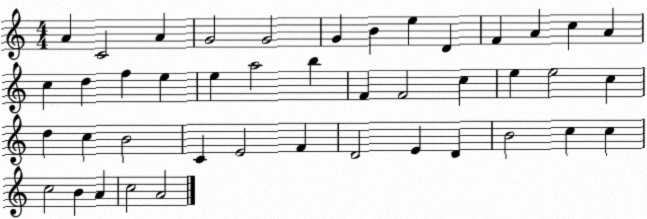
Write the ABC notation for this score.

X:1
T:
M:4/4
L:1/8
K:C
A2 C4 A2 | G4 G4 | G2 B2 e2 D2 | F2 A2 c2 A2 |
c2 d2 f2 e2 | e2 a4 b2 | F2 F4 c2 | e2 e4 c2 |
d2 c2 B4 | C2 E4 F2 | D4 E2 D2 | B4 c2 c2 |
c4 B2 A2 | c4 A4 |]